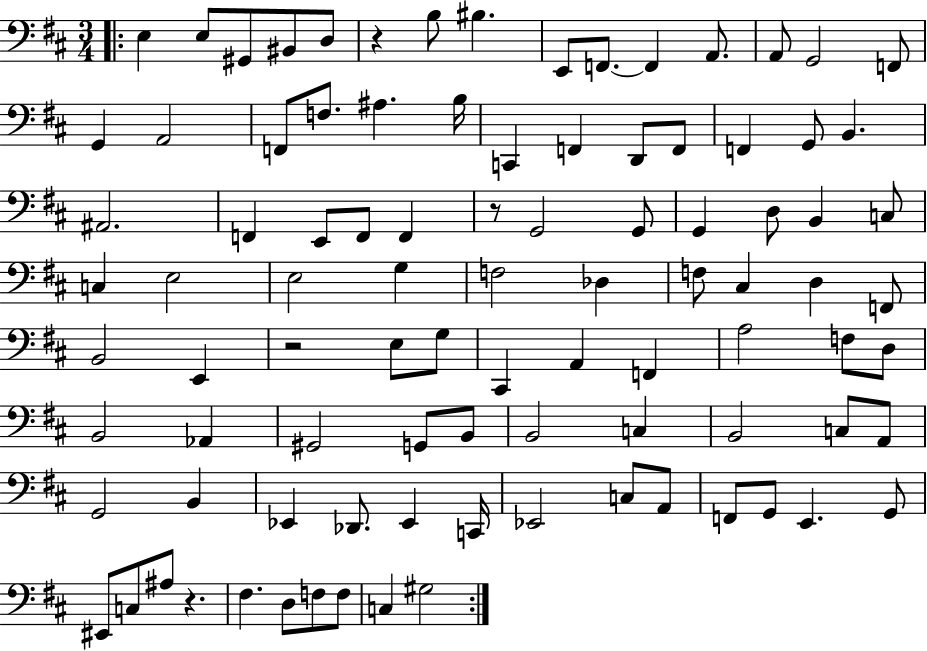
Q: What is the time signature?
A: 3/4